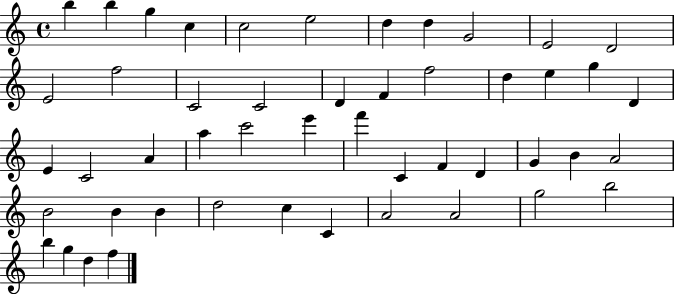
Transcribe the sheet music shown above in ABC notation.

X:1
T:
M:C
L:1/8
K:C
b2 b2 g2 c2 | c4 e4 | d2 d2 G4 | E4 D4 |
E4 f4 | C4 C4 | D2 F2 f4 | d2 e2 g2 D2 |
E2 C4 A2 | a2 c'4 e'2 | f'2 C2 F2 D2 | G2 B2 A4 |
B4 B2 B2 | d4 c2 C2 | A4 A4 | g4 b4 |
b2 g2 d2 f2 |]